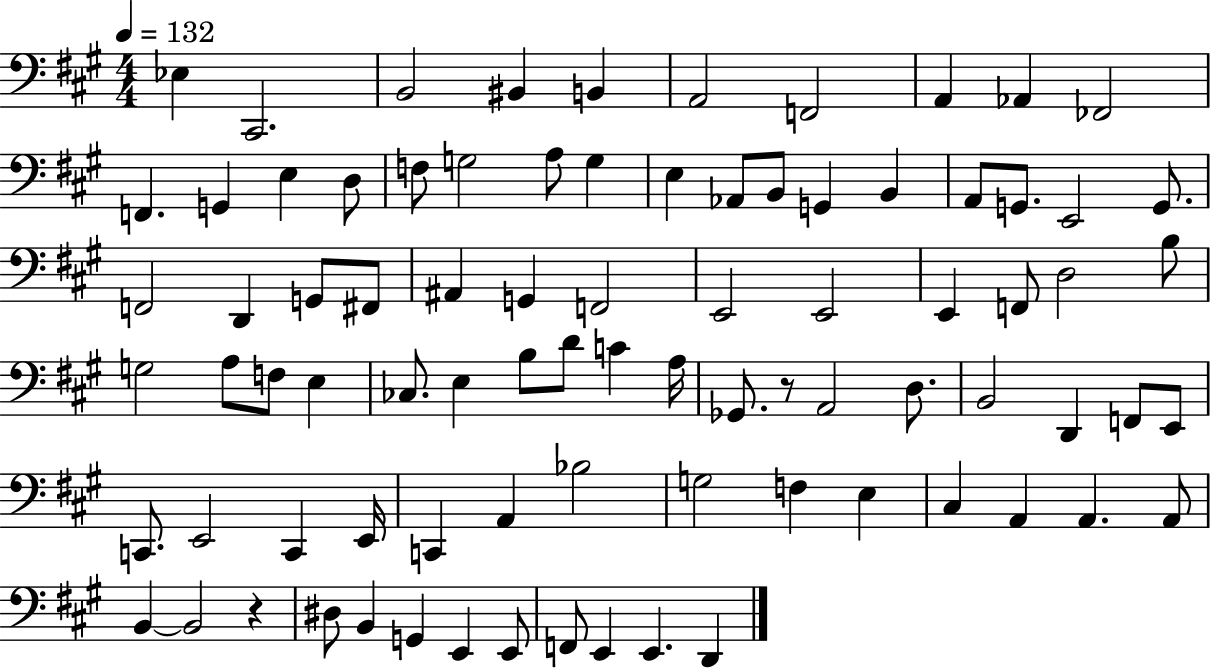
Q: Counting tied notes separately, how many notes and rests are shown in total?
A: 84